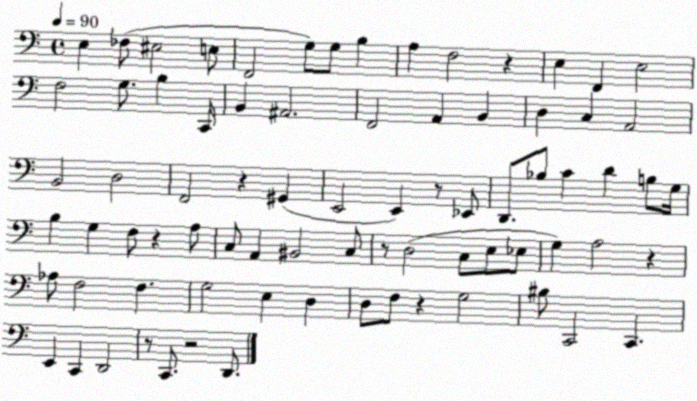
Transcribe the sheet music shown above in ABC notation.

X:1
T:
M:C
L:1/8
Q:1/4=90
K:C clef=bass
E,2 (_F, ^E,4 =E, | F,,4 G,) G, B,2 | A,2 F,4 z2 | E,2 F,,2 E,4 |
F,4 G,3/2 B,2 C,,/2 | B,,2 ^A,,6 | F,,4 A,,2 B,,2 | D,2 C,2 A,,4 |
B,,4 D,4 | F,,4 z2 (^G,,2 | E,,4 E,,2) z _E,, | D,,3/2 _B, C2 D2 =B, G,/2 |
B,2 G,2 F, z2 A, | C, A,,2 ^B,,4 C, | z (D,4 C, E, _E, | G,2) A,4 z2 |
_A, F,4 F,3 | G,4 E,2 D,2 | D, F, z2 G,4 | ^B, C,,4 C,,3 |
E,,2 C,,2 D,,4 | z C,,3/2 z4 D,,3/2 |]